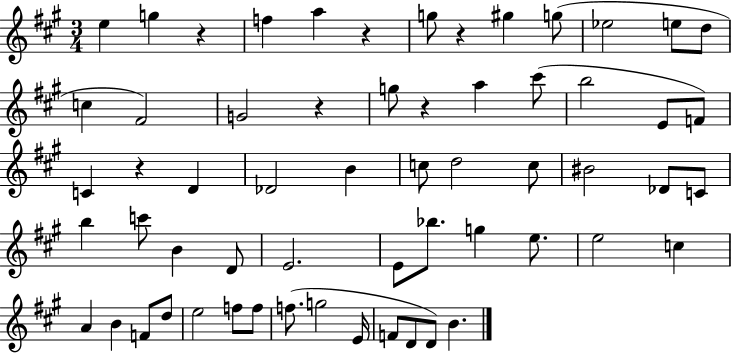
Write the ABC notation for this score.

X:1
T:
M:3/4
L:1/8
K:A
e2 =g2 z2 | =f2 a2 z2 | =g z2 ^g2 (=g | _e4 =e d |
=c2 F4) | =G4 z2 | =g z2 a2 (c' | b4 E =F) |
=C2 z2 D2 | _D4 B2 | =c d4 =c | ^B4 _D =C |
b2 =c' B2 D | E6 | E _b3/2 =g2 e3/2 | e4 =c2 |
A2 B2 =F d | e4 =f =f | (=f3/2 =g4 E/2 | =F D D) B3 |]